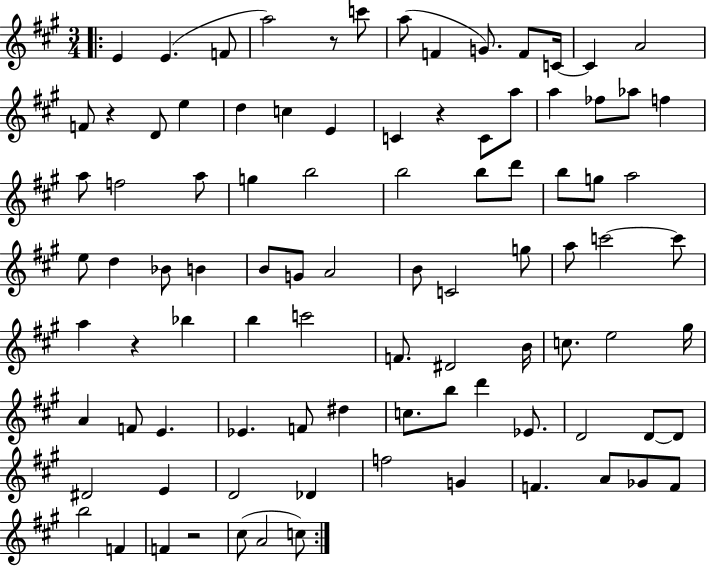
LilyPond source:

{
  \clef treble
  \numericTimeSignature
  \time 3/4
  \key a \major
  \repeat volta 2 { \bar ".|:" e'4 e'4.( f'8 | a''2) r8 c'''8 | a''8( f'4 g'8.) f'8 c'16~ | c'4 a'2 | \break f'8 r4 d'8 e''4 | d''4 c''4 e'4 | c'4 r4 c'8 a''8 | a''4 fes''8 aes''8 f''4 | \break a''8 f''2 a''8 | g''4 b''2 | b''2 b''8 d'''8 | b''8 g''8 a''2 | \break e''8 d''4 bes'8 b'4 | b'8 g'8 a'2 | b'8 c'2 g''8 | a''8 c'''2~ c'''8 | \break a''4 r4 bes''4 | b''4 c'''2 | f'8. dis'2 b'16 | c''8. e''2 gis''16 | \break a'4 f'8 e'4. | ees'4. f'8 dis''4 | c''8. b''8 d'''4 ees'8. | d'2 d'8~ d'8 | \break dis'2 e'4 | d'2 des'4 | f''2 g'4 | f'4. a'8 ges'8 f'8 | \break b''2 f'4 | f'4 r2 | cis''8( a'2 c''8) | }
}